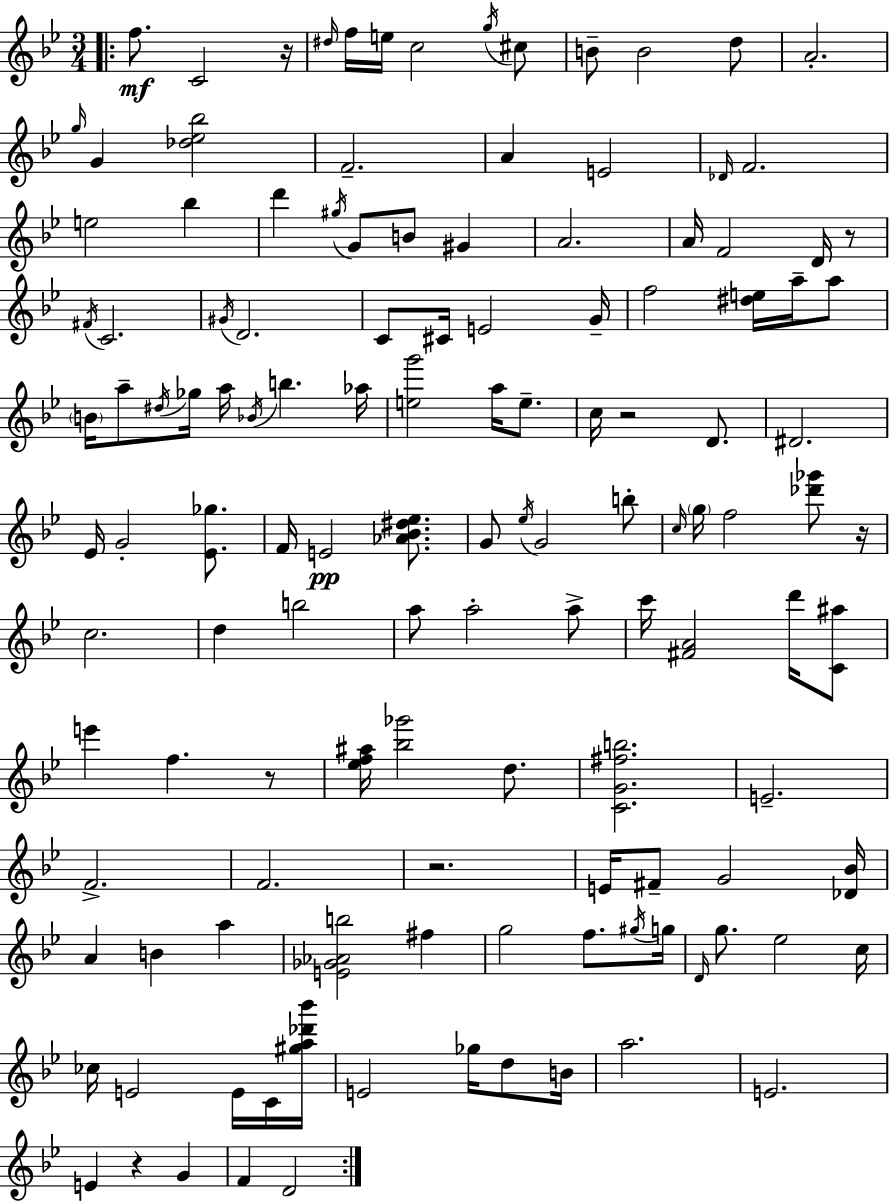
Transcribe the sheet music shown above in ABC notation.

X:1
T:
M:3/4
L:1/8
K:Bb
|: !mf!f3/2 C4 z/2 | {^d/2} f/2 =e/2 c4 {/g/2} ^c | !tenuto!=B =B4 d | .A6 |
{g/2} G2 [_deb]4 | !tenuto!F6 | A2 =E4 | {_D/2} F6 |
=e4 b2 | d'2 {/^g/2} =G =B ^G2 | A6 | A/2 F4 D/2 z |
{/^F/2} C6 | {/^G/2} D6 | C ^C/2 =E4 !tenuto!G/2 | f4 [^d=e]/2 !tenuto!a/2 a |
=B/2 !tenuto!a {/^d/2} _g/2 a/2 {/_B/2} =b3 _a/2 | [=eg']4 a/2 !tenuto!=e3/2 | c/2 z4 D3/2 | ^D6 |
E/2 .G4 [E_g]3/2 | F/2 !pp!=E4 [_AB^d_e]3/2 | G {/e/2} G4 .=b | {c/2} g/2 f4 [_d'_g'] z/2 |
c6 | d2 =b4 | a .a4 !accent!a | c'/2 [^FA]4 d'/2 [C^a] |
=e'2 f3 z | [ef^a]/2 [b_g']4 d3/2 | [CG^f=b]6 | !tenuto!=E6 |
!accent!F6 | F6 | z6 | =E/2 !tenuto!^F G4 [_DB]/2 |
A2 =B2 a2 | [=E_G_A=b]4 ^f2 | g4 f3/2 {/^g/2} =g/2 | {D/2} g3/2 e4 c/2 |
_c/2 =E4 =E/2 =C/2 [^ga_d'b']/2 | =E4 _g/2 d =B/2 | a6 | =E6 |
=E2 z2 G2 | F2 D4 :|